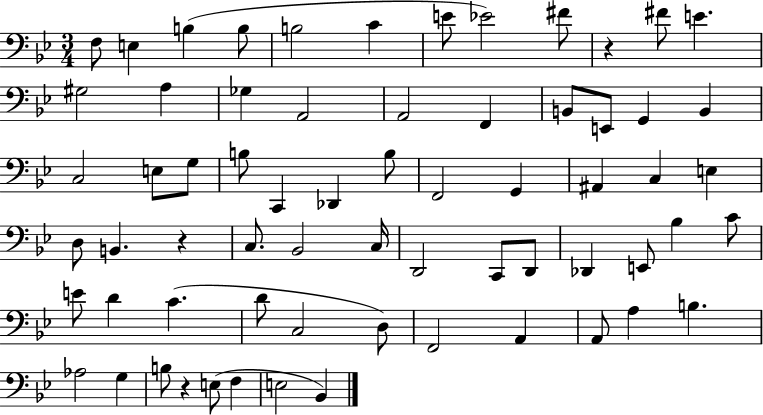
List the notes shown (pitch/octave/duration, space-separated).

F3/e E3/q B3/q B3/e B3/h C4/q E4/e Eb4/h F#4/e R/q F#4/e E4/q. G#3/h A3/q Gb3/q A2/h A2/h F2/q B2/e E2/e G2/q B2/q C3/h E3/e G3/e B3/e C2/q Db2/q B3/e F2/h G2/q A#2/q C3/q E3/q D3/e B2/q. R/q C3/e. Bb2/h C3/s D2/h C2/e D2/e Db2/q E2/e Bb3/q C4/e E4/e D4/q C4/q. D4/e C3/h D3/e F2/h A2/q A2/e A3/q B3/q. Ab3/h G3/q B3/e R/q E3/e F3/q E3/h Bb2/q